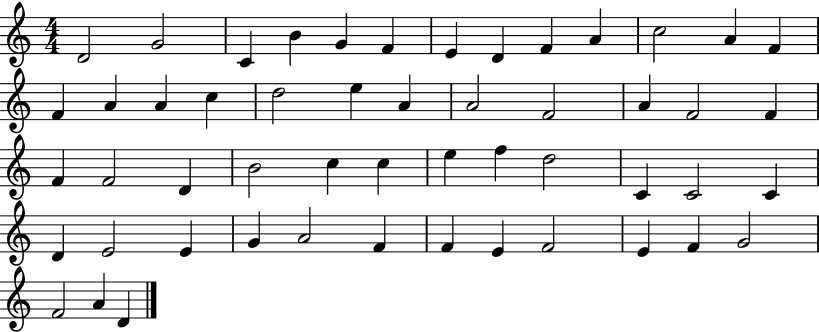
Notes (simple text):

D4/h G4/h C4/q B4/q G4/q F4/q E4/q D4/q F4/q A4/q C5/h A4/q F4/q F4/q A4/q A4/q C5/q D5/h E5/q A4/q A4/h F4/h A4/q F4/h F4/q F4/q F4/h D4/q B4/h C5/q C5/q E5/q F5/q D5/h C4/q C4/h C4/q D4/q E4/h E4/q G4/q A4/h F4/q F4/q E4/q F4/h E4/q F4/q G4/h F4/h A4/q D4/q